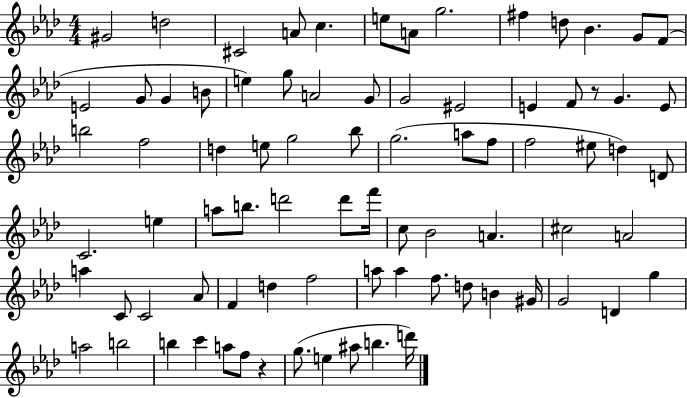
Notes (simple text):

G#4/h D5/h C#4/h A4/e C5/q. E5/e A4/e G5/h. F#5/q D5/e Bb4/q. G4/e F4/e E4/h G4/e G4/q B4/e E5/q G5/e A4/h G4/e G4/h E#4/h E4/q F4/e R/e G4/q. E4/e B5/h F5/h D5/q E5/e G5/h Bb5/e G5/h. A5/e F5/e F5/h E#5/e D5/q D4/e C4/h. E5/q A5/e B5/e. D6/h D6/e F6/s C5/e Bb4/h A4/q. C#5/h A4/h A5/q C4/e C4/h Ab4/e F4/q D5/q F5/h A5/e A5/q F5/e. D5/e B4/q G#4/s G4/h D4/q G5/q A5/h B5/h B5/q C6/q A5/e F5/e R/q G5/e. E5/q A#5/e B5/q. D6/s